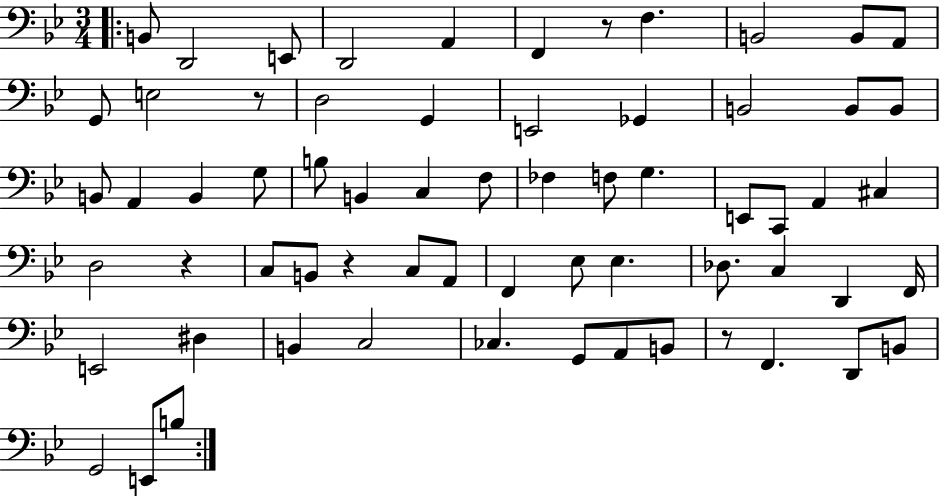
{
  \clef bass
  \numericTimeSignature
  \time 3/4
  \key bes \major
  \repeat volta 2 { \bar ".|:" b,8 d,2 e,8 | d,2 a,4 | f,4 r8 f4. | b,2 b,8 a,8 | \break g,8 e2 r8 | d2 g,4 | e,2 ges,4 | b,2 b,8 b,8 | \break b,8 a,4 b,4 g8 | b8 b,4 c4 f8 | fes4 f8 g4. | e,8 c,8 a,4 cis4 | \break d2 r4 | c8 b,8 r4 c8 a,8 | f,4 ees8 ees4. | des8. c4 d,4 f,16 | \break e,2 dis4 | b,4 c2 | ces4. g,8 a,8 b,8 | r8 f,4. d,8 b,8 | \break g,2 e,8 b8 | }
}